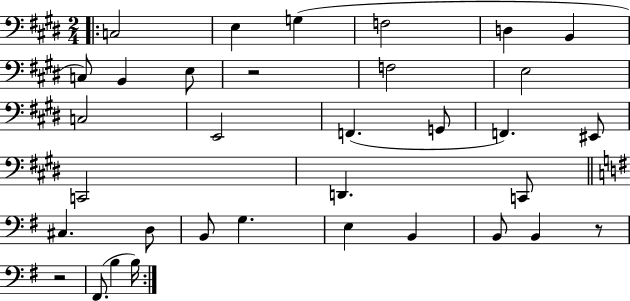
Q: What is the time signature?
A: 2/4